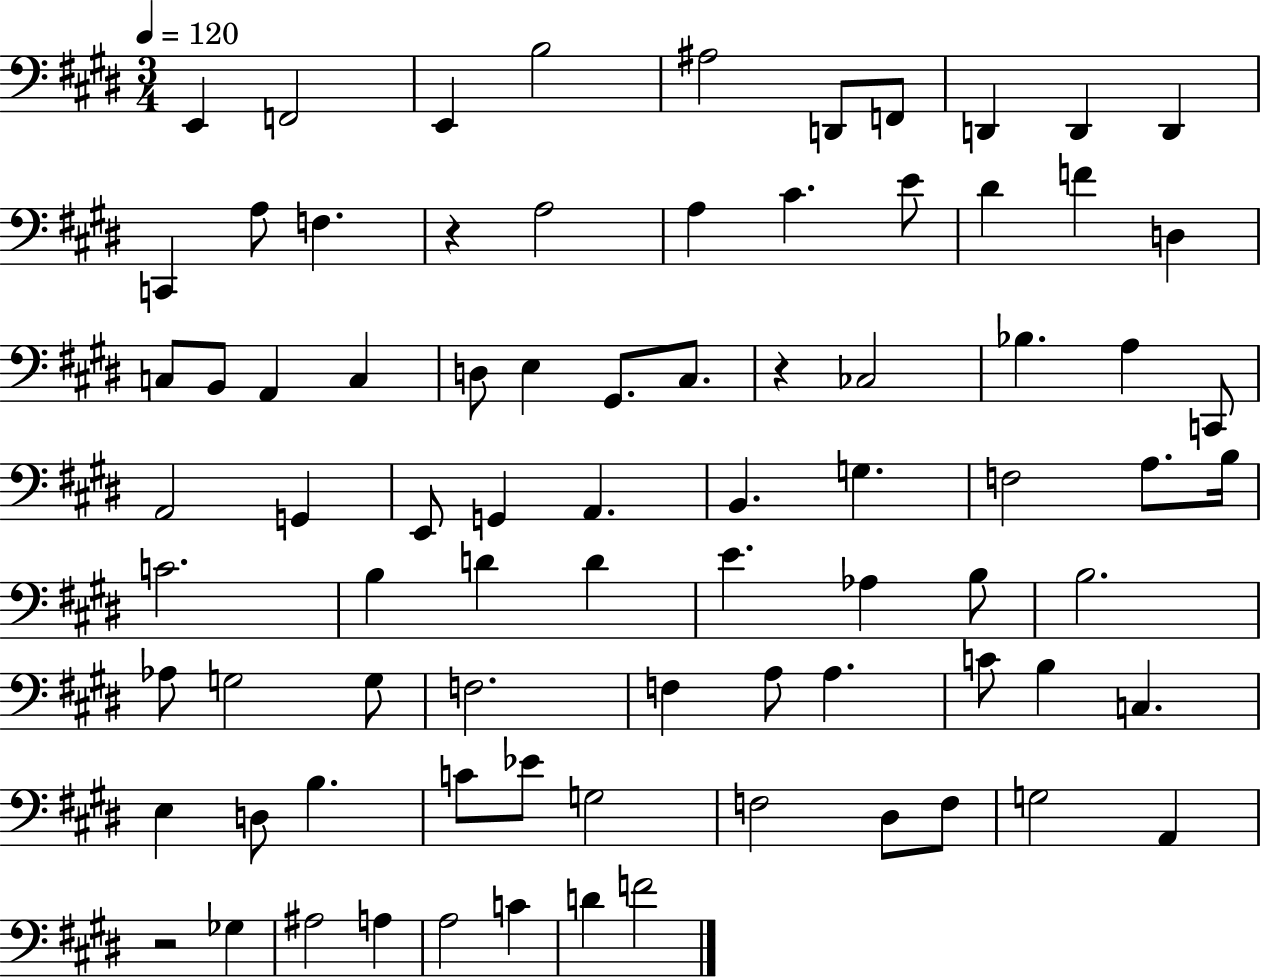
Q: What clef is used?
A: bass